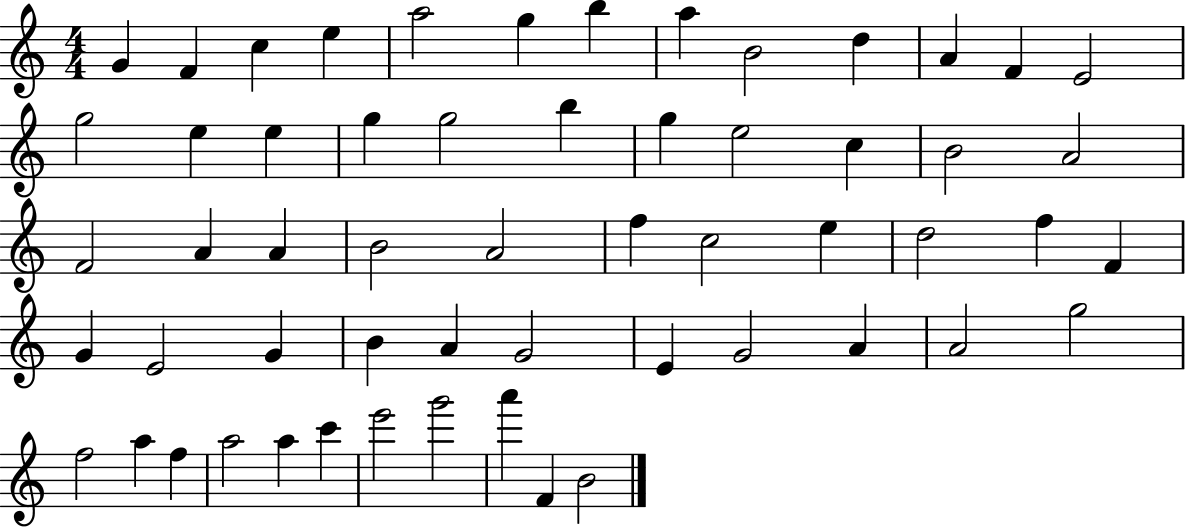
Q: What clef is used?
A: treble